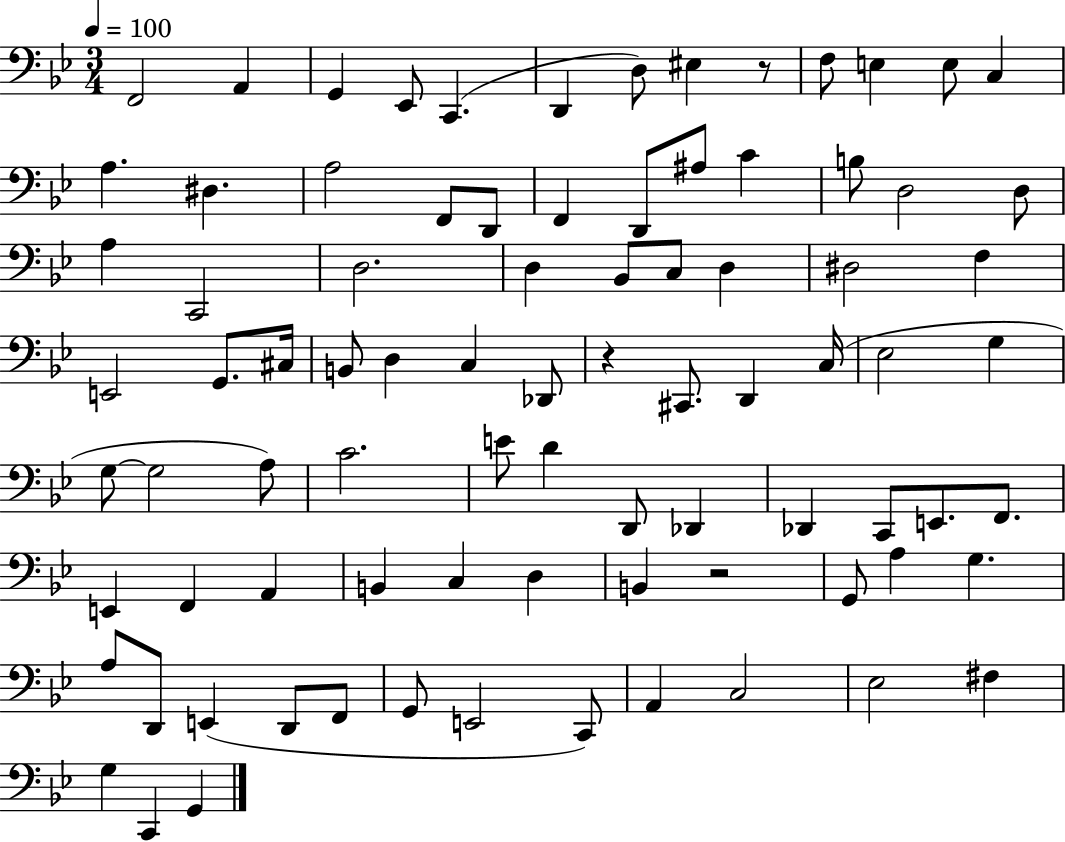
X:1
T:
M:3/4
L:1/8
Q:1/4=100
K:Bb clef=bass
F,,4 A,,2 | G,,2 E,, (C,,3 | D,,2 D,) ^E,2 z | F, =E,2 =E, C,2 |
A,3 ^D,3 | A,4 F,, D,, | F,,2 D,, ^A, C2 | =B, D,4 D, |
A,2 C,,4 | D,6 | D,2 B,, C, D,2 | ^D,4 F,2 |
=E,,4 G,,3/2 ^C,/2 | =B,, D,2 C,2 _D,, | z2 ^C,,3/2 D,,2 (=C,/2 | E,4 G,2 |
G,- G,4 A,) | C6 | =E D2 D,, _D,,2 | _D,,2 C,, =E,,3/2 F,,3/2 |
=E,,2 F,,2 A,,2 | =B,,2 C,2 D,2 | =B,,2 z4 | G,, A,2 G,3 |
A, D,, (=E,,2 D,, F,, | G,, =E,,4 C,,) | A,,2 C,4 | E,4 ^F,2 |
G,2 C,,2 G,,2 |]